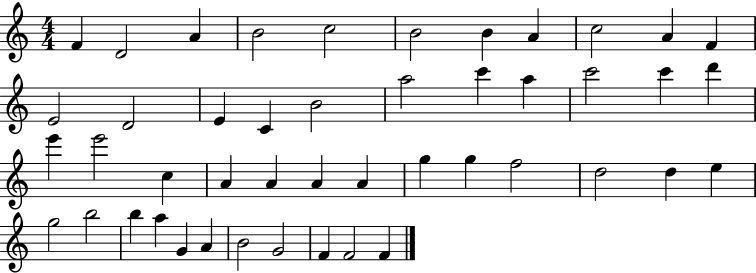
{
  \clef treble
  \numericTimeSignature
  \time 4/4
  \key c \major
  f'4 d'2 a'4 | b'2 c''2 | b'2 b'4 a'4 | c''2 a'4 f'4 | \break e'2 d'2 | e'4 c'4 b'2 | a''2 c'''4 a''4 | c'''2 c'''4 d'''4 | \break e'''4 e'''2 c''4 | a'4 a'4 a'4 a'4 | g''4 g''4 f''2 | d''2 d''4 e''4 | \break g''2 b''2 | b''4 a''4 g'4 a'4 | b'2 g'2 | f'4 f'2 f'4 | \break \bar "|."
}